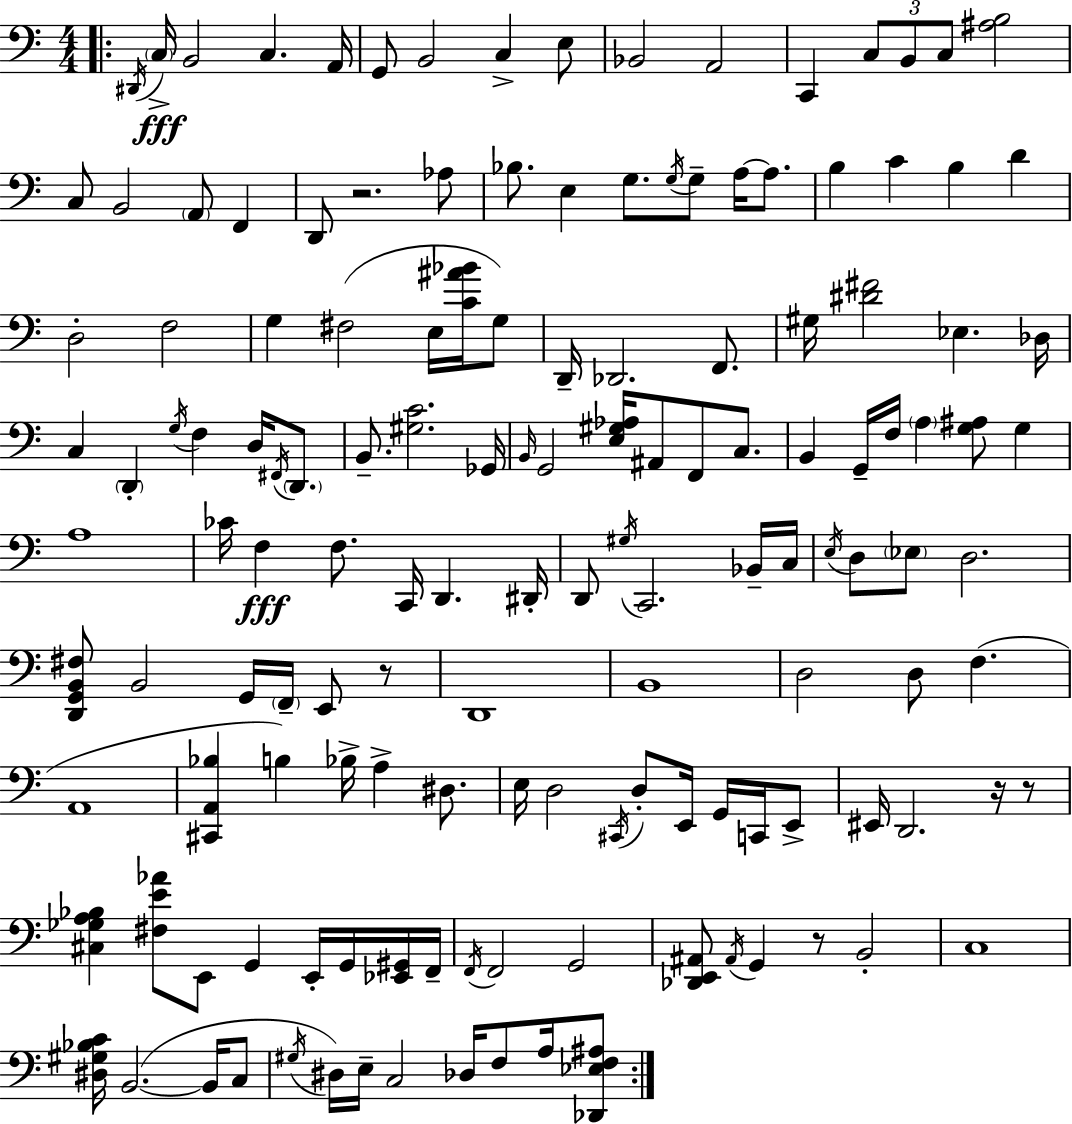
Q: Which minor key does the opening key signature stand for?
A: A minor